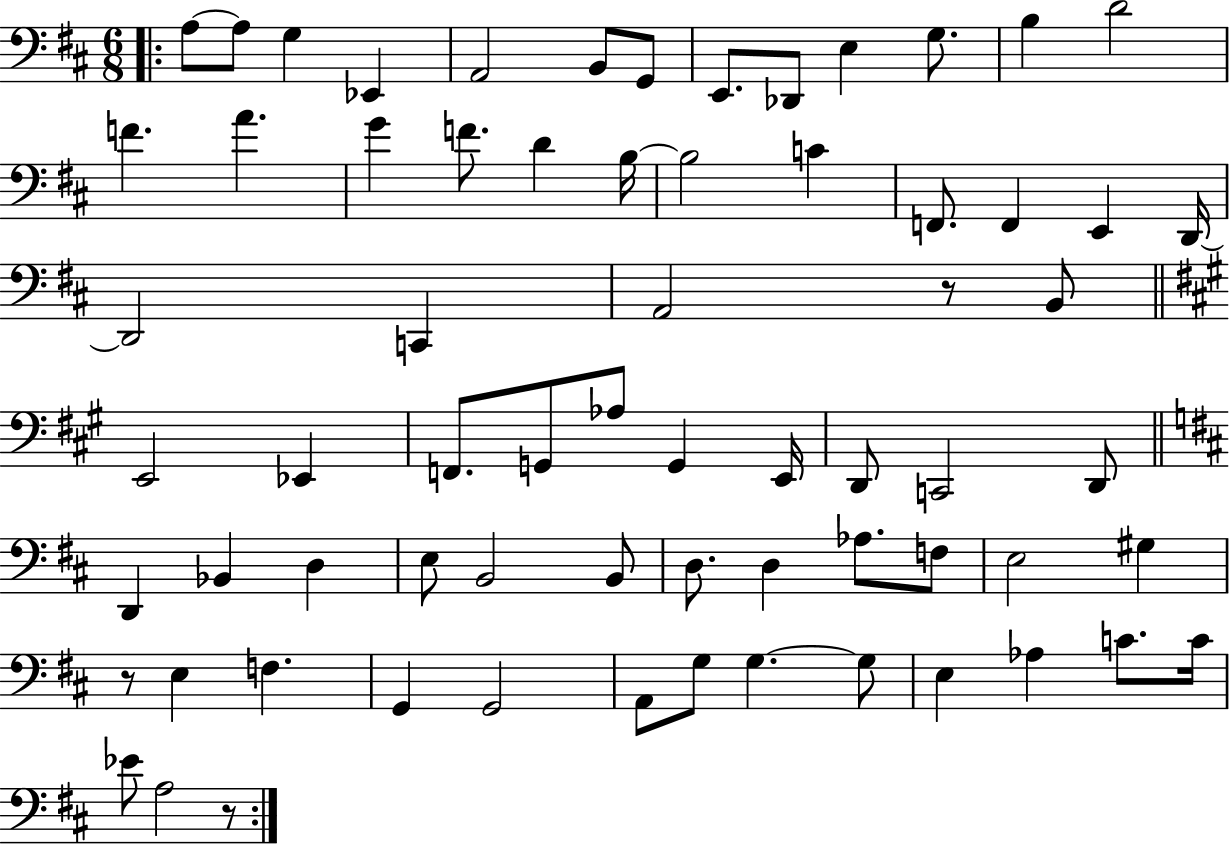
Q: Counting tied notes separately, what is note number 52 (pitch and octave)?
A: E3